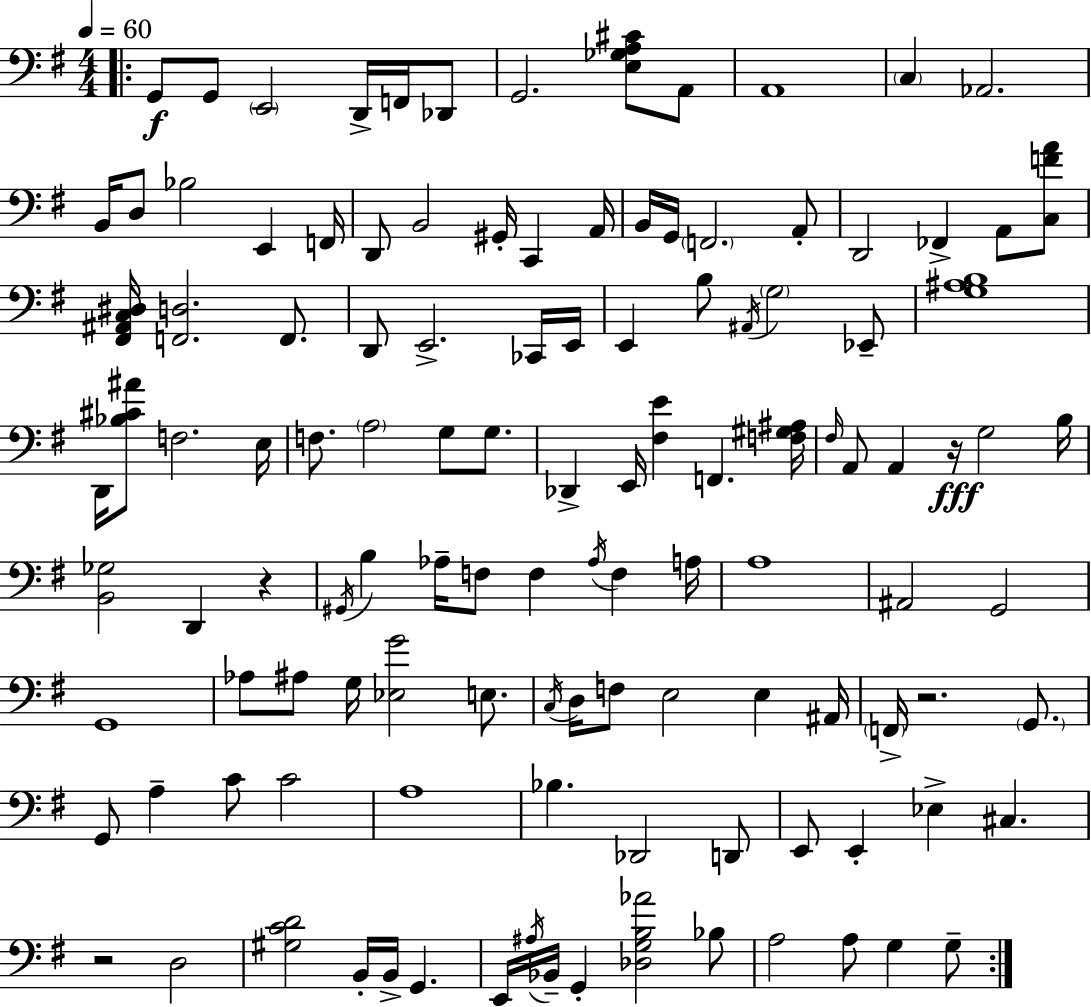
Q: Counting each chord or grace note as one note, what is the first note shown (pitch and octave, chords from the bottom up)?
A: G2